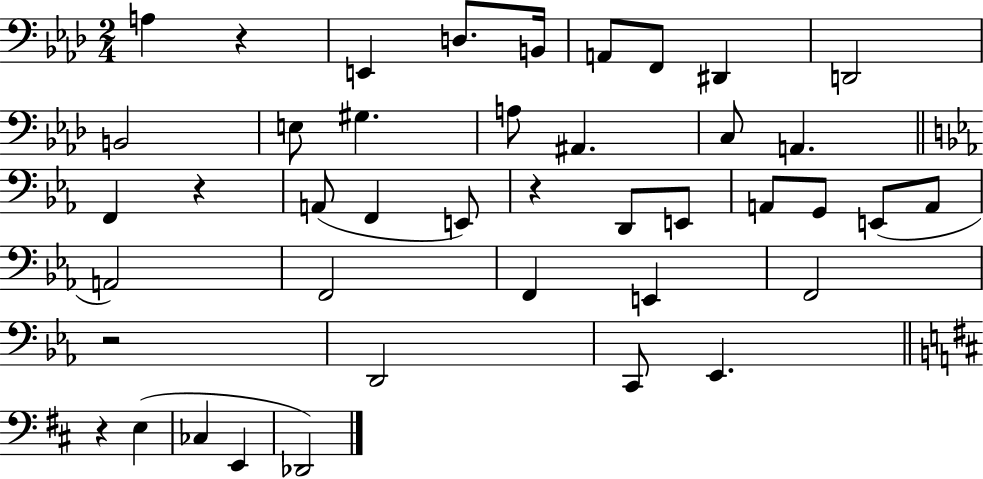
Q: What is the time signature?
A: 2/4